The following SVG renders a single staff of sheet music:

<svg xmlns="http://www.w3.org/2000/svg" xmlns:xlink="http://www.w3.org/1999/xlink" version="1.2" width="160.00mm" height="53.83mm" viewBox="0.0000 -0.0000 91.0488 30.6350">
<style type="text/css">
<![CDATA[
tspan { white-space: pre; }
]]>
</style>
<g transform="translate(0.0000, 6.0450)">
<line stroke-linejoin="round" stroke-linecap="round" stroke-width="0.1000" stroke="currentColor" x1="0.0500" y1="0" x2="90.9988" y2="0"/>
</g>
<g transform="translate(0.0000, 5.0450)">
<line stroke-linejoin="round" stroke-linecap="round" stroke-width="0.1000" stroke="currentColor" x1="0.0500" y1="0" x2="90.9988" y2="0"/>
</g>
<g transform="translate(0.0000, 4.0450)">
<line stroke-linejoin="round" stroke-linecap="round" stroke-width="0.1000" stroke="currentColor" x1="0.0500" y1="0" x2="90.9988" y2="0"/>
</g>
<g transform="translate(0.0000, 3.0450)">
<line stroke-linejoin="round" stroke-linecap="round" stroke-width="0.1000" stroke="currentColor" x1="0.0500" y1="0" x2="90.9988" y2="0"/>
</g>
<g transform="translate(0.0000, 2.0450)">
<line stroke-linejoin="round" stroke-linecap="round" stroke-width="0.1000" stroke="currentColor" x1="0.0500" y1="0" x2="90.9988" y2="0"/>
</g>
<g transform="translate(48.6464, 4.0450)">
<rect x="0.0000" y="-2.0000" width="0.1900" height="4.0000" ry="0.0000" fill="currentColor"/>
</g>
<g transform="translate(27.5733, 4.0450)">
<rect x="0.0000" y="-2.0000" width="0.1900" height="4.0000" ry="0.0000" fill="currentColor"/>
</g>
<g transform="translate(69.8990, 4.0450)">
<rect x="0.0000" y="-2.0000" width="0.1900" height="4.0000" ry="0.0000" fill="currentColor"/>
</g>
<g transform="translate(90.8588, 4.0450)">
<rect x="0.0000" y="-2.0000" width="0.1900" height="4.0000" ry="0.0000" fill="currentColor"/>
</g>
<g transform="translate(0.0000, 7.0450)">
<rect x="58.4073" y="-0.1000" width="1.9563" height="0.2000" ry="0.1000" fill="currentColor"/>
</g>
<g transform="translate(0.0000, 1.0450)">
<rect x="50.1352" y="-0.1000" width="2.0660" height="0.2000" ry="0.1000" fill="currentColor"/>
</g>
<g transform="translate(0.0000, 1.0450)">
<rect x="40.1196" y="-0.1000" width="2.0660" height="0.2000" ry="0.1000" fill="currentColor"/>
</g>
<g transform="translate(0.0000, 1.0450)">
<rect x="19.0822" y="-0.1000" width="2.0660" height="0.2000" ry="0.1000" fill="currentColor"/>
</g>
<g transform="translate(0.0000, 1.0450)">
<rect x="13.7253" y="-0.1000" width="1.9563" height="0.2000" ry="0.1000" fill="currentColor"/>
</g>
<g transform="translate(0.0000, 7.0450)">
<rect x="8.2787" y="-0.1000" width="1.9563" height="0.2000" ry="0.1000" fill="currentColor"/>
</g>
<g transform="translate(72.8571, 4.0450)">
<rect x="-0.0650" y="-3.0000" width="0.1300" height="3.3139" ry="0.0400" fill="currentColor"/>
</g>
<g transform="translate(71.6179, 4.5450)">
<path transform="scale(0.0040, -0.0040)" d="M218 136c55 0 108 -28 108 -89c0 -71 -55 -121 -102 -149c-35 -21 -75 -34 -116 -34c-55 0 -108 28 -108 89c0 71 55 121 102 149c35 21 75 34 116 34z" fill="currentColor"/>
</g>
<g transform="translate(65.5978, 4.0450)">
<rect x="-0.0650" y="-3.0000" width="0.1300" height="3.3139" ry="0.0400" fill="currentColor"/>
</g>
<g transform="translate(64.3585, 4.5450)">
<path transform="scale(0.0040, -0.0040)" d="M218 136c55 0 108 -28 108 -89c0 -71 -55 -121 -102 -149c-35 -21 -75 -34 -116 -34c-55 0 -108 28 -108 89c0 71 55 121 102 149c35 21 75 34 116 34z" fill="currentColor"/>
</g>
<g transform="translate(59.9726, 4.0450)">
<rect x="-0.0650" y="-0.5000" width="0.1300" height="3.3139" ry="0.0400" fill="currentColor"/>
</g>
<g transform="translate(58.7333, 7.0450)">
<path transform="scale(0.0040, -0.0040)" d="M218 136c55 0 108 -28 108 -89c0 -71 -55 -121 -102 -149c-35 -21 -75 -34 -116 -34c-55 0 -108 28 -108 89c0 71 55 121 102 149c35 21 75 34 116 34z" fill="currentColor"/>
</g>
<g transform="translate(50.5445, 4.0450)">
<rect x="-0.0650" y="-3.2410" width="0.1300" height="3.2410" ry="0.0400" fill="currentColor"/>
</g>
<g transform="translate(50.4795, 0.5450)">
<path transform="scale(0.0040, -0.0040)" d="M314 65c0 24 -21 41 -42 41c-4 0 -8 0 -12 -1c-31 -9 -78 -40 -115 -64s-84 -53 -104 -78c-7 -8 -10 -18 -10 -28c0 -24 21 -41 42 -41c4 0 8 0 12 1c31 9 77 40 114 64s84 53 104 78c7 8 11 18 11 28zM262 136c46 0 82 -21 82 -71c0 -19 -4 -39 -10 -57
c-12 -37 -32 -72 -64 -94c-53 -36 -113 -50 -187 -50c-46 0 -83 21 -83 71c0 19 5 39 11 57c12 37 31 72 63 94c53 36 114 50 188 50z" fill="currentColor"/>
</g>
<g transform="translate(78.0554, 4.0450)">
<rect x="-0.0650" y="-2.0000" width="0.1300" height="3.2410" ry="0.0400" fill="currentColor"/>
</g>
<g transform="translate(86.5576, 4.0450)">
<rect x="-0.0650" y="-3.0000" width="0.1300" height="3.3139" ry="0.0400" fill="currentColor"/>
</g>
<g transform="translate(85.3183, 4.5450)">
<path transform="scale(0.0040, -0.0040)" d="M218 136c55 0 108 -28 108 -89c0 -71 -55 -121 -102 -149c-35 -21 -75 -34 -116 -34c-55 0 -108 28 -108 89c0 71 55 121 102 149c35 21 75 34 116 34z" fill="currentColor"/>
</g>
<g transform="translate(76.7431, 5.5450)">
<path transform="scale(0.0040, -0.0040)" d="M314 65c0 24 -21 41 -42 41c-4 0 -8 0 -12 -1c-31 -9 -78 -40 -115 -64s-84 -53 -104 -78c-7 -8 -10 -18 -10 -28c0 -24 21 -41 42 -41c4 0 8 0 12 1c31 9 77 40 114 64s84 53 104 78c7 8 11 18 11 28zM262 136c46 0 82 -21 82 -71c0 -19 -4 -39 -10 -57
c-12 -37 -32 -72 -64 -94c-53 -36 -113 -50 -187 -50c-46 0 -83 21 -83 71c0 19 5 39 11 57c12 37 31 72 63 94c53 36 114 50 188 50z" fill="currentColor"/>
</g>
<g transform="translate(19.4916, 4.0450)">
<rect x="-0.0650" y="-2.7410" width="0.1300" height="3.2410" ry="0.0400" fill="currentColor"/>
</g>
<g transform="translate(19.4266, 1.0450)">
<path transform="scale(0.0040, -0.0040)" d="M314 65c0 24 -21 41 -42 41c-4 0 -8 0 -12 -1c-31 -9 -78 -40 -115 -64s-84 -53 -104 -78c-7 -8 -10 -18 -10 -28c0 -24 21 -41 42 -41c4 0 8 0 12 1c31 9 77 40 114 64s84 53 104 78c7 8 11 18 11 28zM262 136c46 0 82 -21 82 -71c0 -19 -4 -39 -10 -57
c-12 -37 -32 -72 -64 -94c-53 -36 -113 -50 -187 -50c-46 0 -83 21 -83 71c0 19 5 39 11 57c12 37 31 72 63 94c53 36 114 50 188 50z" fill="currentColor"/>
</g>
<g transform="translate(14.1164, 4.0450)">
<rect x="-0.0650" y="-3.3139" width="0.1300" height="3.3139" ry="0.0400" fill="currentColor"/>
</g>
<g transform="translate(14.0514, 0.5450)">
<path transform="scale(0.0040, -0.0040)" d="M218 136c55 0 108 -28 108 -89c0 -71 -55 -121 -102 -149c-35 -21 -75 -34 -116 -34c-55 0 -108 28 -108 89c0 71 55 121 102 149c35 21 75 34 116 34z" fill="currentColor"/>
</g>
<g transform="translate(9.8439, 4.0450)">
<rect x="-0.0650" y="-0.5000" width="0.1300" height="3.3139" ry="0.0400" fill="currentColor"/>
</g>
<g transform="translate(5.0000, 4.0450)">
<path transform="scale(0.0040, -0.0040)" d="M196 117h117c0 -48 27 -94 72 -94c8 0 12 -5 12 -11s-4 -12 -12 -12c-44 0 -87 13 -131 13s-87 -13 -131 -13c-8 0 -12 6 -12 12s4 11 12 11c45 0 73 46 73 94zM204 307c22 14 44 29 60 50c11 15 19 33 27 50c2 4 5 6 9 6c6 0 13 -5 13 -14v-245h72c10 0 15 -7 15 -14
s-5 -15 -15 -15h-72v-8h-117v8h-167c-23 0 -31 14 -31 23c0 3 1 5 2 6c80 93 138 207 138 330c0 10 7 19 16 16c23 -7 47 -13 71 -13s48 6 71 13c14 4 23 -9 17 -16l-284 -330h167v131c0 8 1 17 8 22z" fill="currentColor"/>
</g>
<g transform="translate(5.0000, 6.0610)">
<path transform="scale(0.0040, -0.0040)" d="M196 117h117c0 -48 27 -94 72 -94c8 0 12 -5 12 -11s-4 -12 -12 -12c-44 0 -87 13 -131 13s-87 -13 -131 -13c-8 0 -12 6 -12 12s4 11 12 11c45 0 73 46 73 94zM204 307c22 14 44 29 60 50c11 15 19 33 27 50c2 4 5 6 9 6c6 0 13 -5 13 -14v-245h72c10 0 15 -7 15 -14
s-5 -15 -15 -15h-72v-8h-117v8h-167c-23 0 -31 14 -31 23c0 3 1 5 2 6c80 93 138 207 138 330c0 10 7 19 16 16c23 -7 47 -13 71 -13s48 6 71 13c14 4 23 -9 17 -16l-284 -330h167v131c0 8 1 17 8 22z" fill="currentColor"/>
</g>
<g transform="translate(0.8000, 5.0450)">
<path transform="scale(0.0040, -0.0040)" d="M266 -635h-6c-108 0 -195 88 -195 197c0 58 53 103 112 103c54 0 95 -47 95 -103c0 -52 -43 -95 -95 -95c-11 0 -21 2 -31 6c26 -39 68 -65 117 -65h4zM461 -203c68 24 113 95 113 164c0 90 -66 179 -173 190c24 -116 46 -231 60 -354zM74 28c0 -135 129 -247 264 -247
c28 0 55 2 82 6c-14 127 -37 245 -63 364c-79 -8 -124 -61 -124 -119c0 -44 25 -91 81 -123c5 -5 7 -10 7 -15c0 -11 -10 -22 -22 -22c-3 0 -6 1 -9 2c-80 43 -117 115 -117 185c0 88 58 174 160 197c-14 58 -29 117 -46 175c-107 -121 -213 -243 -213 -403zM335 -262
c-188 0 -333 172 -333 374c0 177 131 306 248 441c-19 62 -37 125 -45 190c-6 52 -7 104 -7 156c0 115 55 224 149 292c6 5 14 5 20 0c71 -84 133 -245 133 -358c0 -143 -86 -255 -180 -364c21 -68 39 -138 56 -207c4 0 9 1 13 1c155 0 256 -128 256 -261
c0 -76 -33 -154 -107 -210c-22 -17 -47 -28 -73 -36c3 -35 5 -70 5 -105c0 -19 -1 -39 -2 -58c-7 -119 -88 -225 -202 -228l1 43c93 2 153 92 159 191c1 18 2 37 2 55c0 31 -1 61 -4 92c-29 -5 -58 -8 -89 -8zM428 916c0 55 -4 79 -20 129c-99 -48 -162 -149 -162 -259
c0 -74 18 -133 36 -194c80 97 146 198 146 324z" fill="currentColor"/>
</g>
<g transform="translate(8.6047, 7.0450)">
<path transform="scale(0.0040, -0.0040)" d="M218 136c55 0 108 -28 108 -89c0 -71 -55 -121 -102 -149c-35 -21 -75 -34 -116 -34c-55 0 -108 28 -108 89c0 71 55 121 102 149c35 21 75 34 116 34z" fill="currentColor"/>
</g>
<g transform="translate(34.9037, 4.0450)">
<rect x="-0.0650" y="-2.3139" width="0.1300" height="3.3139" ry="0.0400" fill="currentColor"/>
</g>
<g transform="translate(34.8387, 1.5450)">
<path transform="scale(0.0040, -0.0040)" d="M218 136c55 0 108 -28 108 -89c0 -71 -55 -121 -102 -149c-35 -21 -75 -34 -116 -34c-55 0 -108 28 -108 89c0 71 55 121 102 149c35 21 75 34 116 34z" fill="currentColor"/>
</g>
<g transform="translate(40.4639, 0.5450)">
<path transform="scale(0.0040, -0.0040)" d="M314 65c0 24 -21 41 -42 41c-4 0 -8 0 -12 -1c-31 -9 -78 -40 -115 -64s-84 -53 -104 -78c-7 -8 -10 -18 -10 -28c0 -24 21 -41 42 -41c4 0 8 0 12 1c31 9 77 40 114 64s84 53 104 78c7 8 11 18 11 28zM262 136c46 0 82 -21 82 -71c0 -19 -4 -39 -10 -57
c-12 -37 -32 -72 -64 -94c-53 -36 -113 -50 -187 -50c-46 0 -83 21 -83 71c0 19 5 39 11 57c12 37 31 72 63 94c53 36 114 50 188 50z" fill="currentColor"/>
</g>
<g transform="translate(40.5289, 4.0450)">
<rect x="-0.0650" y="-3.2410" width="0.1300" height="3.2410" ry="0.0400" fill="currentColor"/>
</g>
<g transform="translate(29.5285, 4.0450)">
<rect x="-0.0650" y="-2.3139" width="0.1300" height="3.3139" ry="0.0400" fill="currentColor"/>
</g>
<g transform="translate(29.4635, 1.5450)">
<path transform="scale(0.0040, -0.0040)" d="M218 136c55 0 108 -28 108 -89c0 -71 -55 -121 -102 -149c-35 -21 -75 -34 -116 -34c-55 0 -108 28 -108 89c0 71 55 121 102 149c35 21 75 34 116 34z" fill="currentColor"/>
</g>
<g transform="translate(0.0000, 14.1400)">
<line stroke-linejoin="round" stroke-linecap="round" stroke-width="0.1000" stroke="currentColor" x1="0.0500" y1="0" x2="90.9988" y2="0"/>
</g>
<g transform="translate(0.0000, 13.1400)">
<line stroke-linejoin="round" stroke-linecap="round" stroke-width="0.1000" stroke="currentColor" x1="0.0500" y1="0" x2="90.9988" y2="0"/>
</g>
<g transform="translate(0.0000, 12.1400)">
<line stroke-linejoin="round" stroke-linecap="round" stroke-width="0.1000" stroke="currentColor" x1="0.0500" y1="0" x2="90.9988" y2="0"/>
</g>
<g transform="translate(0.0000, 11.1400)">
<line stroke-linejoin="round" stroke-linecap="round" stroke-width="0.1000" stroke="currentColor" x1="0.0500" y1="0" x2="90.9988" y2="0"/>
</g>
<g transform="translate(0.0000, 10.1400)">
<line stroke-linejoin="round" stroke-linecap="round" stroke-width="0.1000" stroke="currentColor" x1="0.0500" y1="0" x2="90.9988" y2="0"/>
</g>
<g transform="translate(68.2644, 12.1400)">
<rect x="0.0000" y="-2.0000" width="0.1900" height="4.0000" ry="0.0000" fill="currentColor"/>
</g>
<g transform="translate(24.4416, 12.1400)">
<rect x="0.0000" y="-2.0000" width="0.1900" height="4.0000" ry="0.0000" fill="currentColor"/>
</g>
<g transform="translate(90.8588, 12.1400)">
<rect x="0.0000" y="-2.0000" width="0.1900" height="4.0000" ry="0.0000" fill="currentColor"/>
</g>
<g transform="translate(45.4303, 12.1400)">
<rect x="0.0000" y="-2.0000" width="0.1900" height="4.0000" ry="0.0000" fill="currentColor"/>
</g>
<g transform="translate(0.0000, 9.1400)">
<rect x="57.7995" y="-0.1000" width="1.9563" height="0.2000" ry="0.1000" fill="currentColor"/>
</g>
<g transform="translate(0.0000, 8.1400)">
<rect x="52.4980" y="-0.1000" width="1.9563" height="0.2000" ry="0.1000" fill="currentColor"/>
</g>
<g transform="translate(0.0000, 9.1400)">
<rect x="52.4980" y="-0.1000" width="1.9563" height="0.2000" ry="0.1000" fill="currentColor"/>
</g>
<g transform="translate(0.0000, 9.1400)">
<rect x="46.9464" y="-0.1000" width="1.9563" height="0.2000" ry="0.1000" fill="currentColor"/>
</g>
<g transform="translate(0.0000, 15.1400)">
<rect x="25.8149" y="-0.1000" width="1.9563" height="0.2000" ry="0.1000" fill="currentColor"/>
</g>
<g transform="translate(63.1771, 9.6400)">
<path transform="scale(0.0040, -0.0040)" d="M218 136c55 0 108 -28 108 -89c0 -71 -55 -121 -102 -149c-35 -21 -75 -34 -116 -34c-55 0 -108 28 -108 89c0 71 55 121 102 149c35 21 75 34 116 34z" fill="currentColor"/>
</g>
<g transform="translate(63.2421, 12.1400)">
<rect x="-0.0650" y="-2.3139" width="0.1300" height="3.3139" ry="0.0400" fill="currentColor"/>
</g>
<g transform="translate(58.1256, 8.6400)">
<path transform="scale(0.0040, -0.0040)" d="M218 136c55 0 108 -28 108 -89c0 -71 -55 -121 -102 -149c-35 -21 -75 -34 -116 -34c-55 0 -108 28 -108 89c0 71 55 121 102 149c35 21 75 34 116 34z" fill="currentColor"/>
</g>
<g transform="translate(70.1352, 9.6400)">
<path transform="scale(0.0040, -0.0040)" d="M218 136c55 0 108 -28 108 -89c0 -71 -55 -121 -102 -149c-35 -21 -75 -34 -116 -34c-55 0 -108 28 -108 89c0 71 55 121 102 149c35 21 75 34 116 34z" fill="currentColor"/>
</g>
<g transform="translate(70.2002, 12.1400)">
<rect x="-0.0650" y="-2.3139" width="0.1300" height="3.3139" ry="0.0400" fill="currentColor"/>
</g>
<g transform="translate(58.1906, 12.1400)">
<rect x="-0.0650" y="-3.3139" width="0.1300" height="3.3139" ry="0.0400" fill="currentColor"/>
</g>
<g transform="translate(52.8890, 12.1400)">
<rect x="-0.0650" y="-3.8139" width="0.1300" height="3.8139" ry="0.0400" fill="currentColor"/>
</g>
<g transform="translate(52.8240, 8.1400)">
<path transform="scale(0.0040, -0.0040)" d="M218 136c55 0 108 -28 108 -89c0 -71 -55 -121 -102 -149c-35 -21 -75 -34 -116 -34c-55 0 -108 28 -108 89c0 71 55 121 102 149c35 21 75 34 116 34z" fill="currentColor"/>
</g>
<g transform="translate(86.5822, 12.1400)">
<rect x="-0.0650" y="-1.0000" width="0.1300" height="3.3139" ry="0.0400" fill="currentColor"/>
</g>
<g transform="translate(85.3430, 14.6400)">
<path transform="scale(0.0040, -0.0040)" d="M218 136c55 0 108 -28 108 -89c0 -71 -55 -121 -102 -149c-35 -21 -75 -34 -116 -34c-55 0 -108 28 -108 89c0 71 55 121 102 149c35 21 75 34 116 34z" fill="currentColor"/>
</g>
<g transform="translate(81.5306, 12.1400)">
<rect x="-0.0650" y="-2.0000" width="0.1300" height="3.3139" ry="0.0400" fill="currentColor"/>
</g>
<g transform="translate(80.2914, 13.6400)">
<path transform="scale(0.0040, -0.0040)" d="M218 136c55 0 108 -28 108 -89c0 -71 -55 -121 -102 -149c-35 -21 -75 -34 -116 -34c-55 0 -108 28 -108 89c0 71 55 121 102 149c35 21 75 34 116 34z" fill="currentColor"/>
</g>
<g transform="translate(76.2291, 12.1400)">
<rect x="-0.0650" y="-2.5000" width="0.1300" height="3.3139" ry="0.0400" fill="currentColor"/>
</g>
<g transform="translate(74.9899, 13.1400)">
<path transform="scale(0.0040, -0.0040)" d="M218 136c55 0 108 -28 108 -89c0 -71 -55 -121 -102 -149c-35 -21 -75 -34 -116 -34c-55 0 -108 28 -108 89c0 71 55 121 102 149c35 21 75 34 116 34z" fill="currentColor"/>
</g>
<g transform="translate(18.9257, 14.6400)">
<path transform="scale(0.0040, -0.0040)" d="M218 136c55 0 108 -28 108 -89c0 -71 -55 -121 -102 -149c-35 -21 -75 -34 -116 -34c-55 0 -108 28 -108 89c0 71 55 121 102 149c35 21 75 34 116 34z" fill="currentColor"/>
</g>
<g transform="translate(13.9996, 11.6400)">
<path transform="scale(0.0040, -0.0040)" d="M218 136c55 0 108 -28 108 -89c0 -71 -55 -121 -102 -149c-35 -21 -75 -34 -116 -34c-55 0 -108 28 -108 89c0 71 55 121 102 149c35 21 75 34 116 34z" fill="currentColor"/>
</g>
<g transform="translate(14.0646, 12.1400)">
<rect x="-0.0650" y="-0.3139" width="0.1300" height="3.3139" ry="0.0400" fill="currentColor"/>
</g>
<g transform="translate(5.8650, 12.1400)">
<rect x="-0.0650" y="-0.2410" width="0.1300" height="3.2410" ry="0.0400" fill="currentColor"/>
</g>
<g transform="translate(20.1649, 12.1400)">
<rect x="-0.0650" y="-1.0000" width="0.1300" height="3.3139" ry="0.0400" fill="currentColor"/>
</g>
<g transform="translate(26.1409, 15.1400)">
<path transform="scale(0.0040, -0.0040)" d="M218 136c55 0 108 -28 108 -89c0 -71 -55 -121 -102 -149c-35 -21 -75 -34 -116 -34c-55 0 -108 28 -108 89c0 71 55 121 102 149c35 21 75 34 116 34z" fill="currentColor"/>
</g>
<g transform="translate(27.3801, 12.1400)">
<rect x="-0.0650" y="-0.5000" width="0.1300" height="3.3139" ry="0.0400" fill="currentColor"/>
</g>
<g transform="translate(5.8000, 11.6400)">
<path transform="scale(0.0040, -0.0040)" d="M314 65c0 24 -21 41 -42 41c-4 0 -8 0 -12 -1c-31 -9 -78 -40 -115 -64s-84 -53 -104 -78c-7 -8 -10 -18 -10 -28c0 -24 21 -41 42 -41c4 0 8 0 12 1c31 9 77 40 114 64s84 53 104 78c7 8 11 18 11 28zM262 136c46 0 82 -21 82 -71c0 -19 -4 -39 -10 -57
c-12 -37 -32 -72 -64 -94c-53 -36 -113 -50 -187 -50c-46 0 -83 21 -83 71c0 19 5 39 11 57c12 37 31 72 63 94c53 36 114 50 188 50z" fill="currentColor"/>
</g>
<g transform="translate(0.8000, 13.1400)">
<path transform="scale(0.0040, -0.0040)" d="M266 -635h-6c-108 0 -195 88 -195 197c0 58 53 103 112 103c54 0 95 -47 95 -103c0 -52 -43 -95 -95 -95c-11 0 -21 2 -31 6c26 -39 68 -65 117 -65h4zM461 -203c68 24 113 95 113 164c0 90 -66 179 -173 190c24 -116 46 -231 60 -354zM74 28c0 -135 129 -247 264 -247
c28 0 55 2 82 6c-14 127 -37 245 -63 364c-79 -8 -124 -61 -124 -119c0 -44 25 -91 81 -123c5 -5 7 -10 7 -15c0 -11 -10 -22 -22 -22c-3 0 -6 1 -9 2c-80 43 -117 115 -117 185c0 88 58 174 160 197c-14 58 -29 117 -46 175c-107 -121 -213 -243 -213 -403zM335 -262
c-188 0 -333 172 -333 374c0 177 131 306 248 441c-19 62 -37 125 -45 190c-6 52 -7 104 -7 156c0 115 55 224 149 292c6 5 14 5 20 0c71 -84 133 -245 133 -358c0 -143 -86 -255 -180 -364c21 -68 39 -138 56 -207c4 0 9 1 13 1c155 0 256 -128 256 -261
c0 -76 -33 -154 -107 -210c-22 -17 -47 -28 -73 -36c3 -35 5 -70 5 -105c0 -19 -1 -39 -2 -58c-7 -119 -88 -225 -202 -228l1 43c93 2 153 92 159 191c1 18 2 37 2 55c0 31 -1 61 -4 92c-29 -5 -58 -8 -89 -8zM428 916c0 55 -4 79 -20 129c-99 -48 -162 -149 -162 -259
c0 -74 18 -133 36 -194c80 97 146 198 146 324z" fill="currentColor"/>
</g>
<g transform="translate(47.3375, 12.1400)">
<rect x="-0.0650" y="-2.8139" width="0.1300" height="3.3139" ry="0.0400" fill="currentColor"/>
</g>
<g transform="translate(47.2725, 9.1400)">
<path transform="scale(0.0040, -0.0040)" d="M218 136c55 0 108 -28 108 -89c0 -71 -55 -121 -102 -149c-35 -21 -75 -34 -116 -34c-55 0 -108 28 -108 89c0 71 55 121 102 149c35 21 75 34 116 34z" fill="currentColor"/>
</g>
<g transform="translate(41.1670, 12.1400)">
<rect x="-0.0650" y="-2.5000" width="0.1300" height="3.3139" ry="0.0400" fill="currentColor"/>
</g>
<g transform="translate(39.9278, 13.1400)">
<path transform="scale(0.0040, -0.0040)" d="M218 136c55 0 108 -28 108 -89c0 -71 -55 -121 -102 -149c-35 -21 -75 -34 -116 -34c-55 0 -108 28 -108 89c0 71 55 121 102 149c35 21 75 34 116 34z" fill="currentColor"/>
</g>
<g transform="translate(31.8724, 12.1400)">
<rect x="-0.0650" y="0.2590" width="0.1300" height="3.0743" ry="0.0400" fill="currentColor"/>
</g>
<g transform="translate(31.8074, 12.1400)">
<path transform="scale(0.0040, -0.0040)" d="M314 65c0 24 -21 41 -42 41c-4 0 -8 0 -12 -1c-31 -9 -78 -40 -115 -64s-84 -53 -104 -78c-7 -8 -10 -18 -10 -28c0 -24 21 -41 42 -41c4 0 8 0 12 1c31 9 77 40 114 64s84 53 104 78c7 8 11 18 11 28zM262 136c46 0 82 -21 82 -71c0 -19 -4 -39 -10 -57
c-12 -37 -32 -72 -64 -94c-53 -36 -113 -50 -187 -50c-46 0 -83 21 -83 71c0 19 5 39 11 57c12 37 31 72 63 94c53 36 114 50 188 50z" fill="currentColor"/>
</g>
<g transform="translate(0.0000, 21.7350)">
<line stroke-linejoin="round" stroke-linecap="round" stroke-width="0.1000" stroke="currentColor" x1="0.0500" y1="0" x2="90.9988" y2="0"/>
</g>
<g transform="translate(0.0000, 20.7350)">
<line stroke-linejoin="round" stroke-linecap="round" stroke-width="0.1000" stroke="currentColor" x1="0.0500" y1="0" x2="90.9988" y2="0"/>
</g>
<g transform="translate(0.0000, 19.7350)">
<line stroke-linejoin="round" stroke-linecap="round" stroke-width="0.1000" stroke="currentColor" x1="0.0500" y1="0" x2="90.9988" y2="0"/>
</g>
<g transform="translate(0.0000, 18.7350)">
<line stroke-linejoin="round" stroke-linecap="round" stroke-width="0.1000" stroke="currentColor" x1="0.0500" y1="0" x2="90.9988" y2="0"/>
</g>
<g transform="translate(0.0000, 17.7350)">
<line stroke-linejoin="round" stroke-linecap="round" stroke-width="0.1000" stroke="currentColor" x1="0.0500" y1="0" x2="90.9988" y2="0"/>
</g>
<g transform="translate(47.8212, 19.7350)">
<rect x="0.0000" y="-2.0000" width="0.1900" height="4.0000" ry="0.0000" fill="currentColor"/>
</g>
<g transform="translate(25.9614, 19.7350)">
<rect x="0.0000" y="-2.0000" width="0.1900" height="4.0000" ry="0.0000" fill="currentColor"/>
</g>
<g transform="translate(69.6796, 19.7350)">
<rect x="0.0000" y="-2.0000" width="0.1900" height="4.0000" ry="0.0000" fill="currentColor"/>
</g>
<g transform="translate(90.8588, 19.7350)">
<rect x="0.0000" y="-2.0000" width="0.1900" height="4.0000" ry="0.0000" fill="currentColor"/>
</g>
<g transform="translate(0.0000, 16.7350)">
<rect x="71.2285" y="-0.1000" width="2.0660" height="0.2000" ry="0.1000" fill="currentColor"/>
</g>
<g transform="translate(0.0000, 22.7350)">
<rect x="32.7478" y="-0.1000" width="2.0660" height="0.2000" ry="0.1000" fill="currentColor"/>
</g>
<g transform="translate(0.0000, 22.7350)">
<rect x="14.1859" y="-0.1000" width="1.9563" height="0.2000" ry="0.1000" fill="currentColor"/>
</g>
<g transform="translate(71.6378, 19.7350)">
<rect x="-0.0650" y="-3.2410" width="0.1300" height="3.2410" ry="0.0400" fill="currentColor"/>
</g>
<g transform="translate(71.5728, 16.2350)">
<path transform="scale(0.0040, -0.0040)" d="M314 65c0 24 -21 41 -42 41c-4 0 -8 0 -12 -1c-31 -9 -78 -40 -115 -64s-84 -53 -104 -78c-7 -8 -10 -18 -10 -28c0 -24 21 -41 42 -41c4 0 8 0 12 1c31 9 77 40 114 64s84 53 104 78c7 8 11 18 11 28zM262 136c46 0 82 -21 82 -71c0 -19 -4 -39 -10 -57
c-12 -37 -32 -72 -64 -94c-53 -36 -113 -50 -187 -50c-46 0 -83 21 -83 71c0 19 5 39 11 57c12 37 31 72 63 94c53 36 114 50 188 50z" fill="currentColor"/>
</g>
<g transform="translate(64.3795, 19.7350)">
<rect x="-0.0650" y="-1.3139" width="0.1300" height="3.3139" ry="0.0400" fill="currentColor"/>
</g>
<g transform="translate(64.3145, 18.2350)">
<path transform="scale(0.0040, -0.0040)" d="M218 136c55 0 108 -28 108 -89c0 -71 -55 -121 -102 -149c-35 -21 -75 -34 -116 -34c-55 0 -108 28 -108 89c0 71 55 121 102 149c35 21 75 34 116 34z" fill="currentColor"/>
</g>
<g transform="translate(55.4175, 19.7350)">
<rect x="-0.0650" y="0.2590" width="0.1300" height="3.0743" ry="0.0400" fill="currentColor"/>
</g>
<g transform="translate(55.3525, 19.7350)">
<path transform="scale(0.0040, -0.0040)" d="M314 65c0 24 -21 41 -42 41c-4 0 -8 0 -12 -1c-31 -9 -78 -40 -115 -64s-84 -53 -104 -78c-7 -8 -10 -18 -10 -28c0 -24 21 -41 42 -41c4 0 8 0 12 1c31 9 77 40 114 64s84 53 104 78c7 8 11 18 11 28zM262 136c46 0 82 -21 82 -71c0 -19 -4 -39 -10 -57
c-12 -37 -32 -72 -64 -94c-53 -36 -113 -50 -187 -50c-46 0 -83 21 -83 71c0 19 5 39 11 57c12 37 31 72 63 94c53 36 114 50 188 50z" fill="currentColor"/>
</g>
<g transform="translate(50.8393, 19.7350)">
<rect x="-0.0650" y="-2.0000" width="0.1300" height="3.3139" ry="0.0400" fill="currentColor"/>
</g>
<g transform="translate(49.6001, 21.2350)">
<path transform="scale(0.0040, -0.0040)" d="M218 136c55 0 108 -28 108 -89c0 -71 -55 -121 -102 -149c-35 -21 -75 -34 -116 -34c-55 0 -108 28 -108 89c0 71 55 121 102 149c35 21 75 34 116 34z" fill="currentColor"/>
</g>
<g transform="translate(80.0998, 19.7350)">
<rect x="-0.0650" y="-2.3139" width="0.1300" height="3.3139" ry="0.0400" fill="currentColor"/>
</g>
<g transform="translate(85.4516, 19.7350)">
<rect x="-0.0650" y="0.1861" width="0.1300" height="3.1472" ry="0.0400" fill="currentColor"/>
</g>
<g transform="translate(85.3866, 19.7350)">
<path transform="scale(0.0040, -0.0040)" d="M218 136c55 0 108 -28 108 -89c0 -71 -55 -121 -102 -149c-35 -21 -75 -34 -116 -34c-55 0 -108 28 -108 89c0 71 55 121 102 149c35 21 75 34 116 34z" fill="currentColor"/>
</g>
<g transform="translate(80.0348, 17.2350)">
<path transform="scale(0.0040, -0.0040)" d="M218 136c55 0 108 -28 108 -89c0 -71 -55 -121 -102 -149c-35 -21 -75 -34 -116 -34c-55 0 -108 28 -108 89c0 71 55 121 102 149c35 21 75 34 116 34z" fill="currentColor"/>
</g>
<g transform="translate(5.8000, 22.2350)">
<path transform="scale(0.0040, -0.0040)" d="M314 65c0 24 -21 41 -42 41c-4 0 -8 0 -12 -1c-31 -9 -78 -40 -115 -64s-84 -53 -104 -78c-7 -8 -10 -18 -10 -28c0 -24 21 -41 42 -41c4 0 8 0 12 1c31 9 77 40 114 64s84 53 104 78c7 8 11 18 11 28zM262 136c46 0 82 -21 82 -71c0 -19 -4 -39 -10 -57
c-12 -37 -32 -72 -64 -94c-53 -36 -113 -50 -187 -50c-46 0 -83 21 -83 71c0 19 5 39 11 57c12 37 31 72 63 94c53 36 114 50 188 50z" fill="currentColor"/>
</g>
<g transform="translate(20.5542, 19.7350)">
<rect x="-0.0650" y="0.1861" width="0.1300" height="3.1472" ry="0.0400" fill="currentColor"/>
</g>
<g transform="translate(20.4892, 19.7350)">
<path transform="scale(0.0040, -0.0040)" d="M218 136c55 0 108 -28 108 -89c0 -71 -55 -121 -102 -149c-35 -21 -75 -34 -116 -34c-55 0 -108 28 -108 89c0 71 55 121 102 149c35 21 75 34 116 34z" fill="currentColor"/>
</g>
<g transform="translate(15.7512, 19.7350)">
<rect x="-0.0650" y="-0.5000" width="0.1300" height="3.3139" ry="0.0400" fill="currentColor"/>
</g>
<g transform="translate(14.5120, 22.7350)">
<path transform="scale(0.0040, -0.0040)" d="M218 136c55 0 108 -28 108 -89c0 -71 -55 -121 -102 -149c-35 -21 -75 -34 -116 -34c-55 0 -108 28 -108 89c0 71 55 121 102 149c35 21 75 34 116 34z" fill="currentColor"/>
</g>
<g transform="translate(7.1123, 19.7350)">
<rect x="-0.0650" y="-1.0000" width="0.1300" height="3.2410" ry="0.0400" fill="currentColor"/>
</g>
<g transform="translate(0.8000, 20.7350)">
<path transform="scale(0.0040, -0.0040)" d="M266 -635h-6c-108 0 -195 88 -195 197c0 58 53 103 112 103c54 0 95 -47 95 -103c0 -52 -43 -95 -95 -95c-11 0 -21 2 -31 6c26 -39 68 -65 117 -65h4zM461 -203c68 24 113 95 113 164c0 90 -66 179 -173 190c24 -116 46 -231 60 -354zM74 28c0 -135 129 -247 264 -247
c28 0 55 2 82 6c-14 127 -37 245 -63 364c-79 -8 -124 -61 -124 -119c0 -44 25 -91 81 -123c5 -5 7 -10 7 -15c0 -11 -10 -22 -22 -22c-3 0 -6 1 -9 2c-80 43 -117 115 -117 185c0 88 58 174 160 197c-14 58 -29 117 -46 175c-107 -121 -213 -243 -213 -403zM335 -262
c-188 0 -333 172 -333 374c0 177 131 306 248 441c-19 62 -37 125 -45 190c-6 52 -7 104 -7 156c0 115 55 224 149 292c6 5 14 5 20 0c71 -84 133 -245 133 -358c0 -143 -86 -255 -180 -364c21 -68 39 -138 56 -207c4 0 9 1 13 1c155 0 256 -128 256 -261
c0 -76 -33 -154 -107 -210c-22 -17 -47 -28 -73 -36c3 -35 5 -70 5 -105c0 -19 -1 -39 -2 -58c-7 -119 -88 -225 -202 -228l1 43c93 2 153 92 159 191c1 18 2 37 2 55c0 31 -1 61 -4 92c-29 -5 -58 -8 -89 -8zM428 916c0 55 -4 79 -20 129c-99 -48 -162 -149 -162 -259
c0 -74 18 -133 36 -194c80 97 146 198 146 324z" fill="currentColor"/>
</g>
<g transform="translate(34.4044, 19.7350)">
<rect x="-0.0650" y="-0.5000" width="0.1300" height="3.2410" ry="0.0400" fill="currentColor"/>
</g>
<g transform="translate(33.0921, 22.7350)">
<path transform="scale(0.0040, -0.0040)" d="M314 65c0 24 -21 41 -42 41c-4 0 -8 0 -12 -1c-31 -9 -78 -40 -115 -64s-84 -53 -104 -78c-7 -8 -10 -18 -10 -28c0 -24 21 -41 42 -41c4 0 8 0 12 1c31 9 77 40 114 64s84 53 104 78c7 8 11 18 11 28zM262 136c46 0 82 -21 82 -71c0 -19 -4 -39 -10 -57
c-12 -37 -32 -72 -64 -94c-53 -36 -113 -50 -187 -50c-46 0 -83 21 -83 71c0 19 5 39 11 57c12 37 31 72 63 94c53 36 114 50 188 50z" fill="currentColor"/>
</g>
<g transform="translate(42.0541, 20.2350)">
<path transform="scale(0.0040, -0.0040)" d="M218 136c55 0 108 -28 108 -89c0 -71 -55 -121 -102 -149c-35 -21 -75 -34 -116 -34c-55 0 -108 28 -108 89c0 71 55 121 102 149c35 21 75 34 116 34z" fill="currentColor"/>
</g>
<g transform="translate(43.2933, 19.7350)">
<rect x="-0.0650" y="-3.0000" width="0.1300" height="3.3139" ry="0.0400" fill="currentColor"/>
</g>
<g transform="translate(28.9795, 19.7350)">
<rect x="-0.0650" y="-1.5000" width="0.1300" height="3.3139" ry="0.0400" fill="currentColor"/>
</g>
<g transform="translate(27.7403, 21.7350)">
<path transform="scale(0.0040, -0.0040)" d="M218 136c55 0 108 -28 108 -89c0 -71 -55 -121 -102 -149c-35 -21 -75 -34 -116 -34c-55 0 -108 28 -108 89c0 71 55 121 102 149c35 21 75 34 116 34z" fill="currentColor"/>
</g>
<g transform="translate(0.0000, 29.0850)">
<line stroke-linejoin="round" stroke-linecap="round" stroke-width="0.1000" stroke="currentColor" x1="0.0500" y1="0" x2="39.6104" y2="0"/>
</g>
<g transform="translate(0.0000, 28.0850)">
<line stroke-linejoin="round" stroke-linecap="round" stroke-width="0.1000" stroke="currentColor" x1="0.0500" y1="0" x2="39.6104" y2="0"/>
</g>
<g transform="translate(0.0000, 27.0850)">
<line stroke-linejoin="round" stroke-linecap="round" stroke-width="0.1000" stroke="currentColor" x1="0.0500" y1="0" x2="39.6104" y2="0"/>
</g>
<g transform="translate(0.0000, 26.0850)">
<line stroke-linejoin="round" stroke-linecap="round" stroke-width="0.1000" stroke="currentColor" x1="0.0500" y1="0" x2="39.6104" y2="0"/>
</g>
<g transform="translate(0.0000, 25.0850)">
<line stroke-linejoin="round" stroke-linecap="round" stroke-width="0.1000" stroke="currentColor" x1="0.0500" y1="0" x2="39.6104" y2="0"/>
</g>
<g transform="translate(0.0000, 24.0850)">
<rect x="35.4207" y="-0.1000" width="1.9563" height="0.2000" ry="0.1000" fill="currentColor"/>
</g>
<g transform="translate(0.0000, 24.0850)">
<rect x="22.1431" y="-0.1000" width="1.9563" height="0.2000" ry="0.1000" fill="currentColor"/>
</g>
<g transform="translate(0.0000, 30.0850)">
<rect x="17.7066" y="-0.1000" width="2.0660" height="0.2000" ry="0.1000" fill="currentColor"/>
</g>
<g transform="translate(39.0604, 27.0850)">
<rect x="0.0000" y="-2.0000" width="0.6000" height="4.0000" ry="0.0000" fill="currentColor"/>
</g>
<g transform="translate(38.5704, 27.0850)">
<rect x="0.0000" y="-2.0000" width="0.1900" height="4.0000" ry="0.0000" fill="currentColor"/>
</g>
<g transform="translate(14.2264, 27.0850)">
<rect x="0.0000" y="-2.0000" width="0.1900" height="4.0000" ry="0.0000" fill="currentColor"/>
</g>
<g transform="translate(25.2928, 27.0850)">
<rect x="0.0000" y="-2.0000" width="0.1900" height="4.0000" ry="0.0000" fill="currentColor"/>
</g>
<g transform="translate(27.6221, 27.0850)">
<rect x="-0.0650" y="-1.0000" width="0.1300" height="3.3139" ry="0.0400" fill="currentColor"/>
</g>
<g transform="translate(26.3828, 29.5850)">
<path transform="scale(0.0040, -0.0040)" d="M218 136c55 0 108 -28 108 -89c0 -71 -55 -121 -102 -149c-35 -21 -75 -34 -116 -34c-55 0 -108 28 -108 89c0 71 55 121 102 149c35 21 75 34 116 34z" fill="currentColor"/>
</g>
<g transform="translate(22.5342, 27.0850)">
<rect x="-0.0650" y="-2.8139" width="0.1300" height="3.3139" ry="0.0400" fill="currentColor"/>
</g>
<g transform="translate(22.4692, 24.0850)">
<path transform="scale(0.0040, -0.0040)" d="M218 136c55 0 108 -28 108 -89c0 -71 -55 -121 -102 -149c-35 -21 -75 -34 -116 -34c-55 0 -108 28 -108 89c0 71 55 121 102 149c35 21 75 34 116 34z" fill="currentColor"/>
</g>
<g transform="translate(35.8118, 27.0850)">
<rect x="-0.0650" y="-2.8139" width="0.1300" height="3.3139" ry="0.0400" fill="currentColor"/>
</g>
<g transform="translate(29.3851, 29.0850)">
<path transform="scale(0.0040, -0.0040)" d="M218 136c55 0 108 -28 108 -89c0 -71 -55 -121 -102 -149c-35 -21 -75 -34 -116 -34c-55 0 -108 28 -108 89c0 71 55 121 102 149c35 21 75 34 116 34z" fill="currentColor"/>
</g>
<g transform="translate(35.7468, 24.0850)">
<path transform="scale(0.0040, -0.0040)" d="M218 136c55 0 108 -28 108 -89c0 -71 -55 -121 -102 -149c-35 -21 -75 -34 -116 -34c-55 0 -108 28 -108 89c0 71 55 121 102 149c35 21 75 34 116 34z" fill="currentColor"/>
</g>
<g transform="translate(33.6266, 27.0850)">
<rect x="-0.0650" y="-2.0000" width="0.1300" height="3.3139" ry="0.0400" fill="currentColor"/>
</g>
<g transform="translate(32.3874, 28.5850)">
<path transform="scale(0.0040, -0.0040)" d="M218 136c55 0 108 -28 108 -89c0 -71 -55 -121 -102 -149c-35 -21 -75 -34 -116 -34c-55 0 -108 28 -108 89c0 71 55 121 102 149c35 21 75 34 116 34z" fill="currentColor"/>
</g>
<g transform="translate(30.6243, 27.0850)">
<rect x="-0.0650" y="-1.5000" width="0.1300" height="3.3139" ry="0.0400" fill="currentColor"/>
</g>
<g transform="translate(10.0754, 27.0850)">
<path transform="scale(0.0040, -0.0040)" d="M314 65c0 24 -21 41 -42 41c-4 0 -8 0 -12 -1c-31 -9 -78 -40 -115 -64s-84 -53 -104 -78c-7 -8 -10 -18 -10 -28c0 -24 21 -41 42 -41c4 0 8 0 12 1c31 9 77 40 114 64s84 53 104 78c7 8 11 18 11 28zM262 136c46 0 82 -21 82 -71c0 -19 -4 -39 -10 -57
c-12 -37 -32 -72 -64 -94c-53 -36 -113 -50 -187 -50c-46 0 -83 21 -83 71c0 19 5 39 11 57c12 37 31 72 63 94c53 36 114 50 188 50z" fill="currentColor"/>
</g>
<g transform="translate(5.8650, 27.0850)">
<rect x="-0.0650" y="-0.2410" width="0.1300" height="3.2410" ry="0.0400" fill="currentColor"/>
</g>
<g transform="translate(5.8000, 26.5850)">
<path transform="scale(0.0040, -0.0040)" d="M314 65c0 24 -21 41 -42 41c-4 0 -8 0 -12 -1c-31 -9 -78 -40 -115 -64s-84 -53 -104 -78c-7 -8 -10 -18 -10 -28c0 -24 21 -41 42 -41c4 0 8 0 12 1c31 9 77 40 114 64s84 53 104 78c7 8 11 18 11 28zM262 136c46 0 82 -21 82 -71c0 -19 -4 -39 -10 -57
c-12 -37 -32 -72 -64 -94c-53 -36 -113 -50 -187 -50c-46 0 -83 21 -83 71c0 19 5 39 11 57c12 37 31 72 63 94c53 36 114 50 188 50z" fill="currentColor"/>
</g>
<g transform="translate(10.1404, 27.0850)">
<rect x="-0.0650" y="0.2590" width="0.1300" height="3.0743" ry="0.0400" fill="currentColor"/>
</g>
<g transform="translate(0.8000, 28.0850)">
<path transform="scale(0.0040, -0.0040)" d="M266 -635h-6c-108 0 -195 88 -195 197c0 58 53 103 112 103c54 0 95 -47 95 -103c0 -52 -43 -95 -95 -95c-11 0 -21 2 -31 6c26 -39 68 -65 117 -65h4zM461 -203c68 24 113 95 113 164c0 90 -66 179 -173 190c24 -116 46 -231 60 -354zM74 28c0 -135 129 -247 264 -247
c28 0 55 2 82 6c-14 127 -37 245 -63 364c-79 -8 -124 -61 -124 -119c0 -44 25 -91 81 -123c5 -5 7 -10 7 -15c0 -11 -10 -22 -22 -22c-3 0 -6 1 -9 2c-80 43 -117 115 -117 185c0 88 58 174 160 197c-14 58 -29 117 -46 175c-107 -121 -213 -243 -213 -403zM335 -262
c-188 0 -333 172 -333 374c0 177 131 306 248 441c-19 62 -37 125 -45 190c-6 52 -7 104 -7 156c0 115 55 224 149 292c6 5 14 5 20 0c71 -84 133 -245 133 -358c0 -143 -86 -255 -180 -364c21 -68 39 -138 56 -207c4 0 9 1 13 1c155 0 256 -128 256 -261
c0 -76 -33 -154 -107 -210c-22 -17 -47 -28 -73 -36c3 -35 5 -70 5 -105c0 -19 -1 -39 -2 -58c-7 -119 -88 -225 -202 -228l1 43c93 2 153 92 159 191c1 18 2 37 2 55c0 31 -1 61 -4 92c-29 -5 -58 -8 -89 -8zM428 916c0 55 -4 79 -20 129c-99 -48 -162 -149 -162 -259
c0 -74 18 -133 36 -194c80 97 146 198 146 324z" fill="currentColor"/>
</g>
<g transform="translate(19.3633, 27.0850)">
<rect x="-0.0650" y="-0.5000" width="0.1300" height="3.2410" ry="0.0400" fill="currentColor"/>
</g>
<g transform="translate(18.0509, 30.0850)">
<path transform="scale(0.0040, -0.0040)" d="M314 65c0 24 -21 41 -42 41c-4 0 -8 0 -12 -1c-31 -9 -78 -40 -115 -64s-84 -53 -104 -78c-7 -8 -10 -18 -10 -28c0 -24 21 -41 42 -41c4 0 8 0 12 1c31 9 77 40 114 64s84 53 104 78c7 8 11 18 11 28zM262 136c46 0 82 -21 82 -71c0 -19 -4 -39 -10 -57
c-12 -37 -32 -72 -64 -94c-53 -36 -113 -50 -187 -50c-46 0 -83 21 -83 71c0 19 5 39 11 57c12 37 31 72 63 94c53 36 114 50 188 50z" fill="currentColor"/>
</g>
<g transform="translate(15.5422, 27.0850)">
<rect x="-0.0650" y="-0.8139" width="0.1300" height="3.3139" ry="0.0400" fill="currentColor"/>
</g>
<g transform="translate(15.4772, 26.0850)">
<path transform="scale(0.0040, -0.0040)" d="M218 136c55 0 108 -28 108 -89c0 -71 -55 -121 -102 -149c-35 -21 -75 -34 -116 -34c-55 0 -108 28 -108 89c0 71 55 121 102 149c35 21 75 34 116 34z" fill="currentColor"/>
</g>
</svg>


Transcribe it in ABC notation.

X:1
T:
M:4/4
L:1/8
K:C
C2 b2 a4 | g2 g2 b4 | b4 C2 A2 | A2 F4 A2 |
c4 c2 D2 | C2 B4 G2 | a2 c'2 b2 g2 | g2 G2 F2 D2 |
D4 C2 B2 | E2 C4 A2 | F2 B4 e2 | b4 g2 B2 |
c4 B4 | d2 C4 a2 | D2 E2 F2 a2 |]